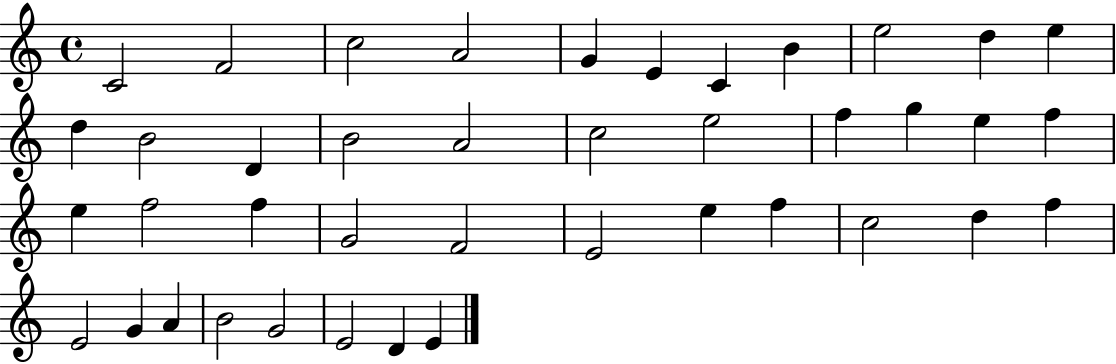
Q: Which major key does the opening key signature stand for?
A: C major